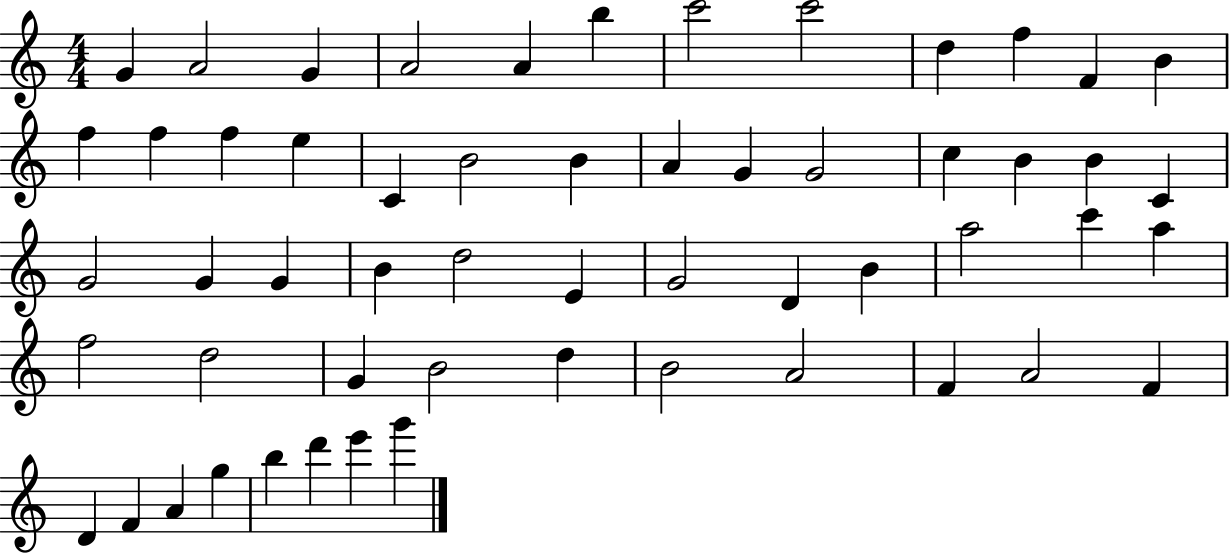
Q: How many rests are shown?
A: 0